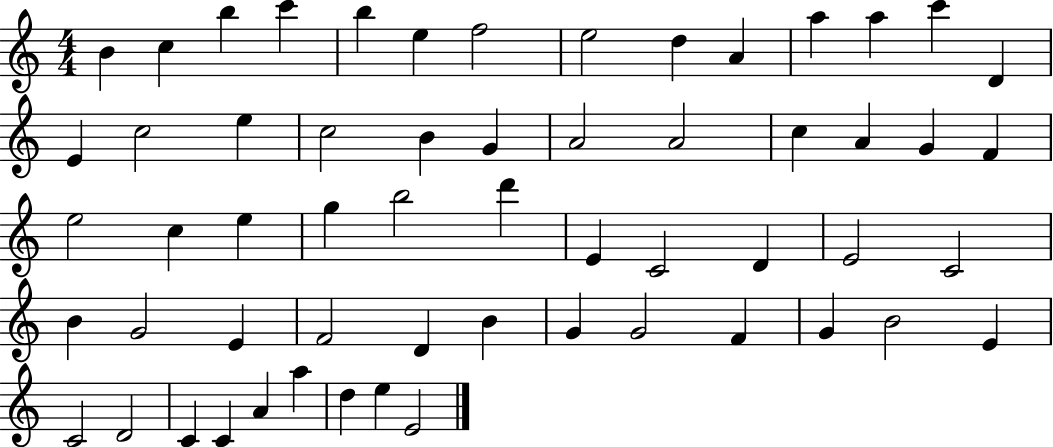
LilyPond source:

{
  \clef treble
  \numericTimeSignature
  \time 4/4
  \key c \major
  b'4 c''4 b''4 c'''4 | b''4 e''4 f''2 | e''2 d''4 a'4 | a''4 a''4 c'''4 d'4 | \break e'4 c''2 e''4 | c''2 b'4 g'4 | a'2 a'2 | c''4 a'4 g'4 f'4 | \break e''2 c''4 e''4 | g''4 b''2 d'''4 | e'4 c'2 d'4 | e'2 c'2 | \break b'4 g'2 e'4 | f'2 d'4 b'4 | g'4 g'2 f'4 | g'4 b'2 e'4 | \break c'2 d'2 | c'4 c'4 a'4 a''4 | d''4 e''4 e'2 | \bar "|."
}